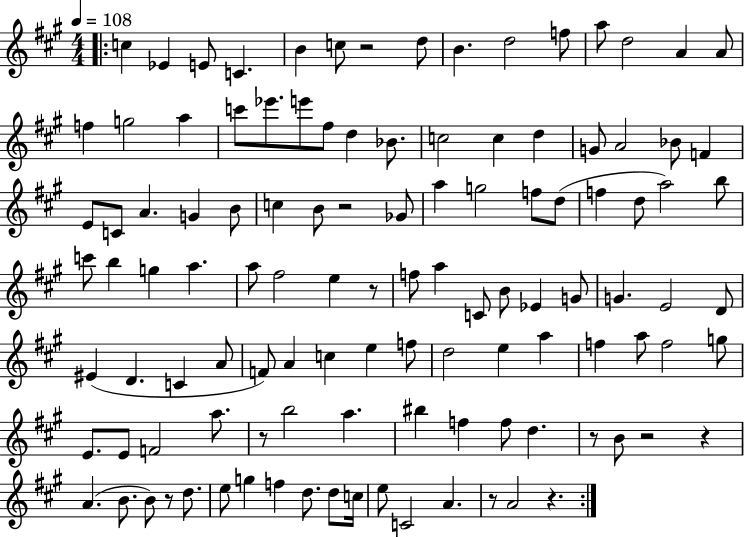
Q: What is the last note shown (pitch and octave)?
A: A4